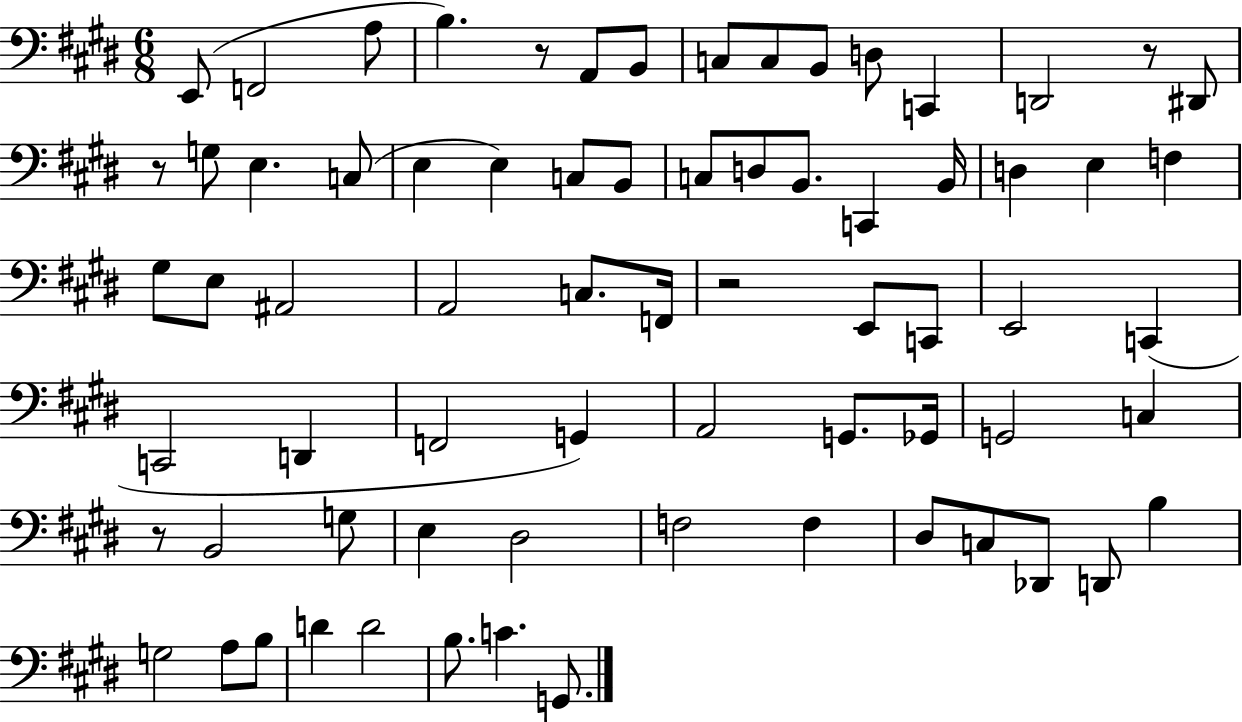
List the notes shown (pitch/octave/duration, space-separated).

E2/e F2/h A3/e B3/q. R/e A2/e B2/e C3/e C3/e B2/e D3/e C2/q D2/h R/e D#2/e R/e G3/e E3/q. C3/e E3/q E3/q C3/e B2/e C3/e D3/e B2/e. C2/q B2/s D3/q E3/q F3/q G#3/e E3/e A#2/h A2/h C3/e. F2/s R/h E2/e C2/e E2/h C2/q C2/h D2/q F2/h G2/q A2/h G2/e. Gb2/s G2/h C3/q R/e B2/h G3/e E3/q D#3/h F3/h F3/q D#3/e C3/e Db2/e D2/e B3/q G3/h A3/e B3/e D4/q D4/h B3/e. C4/q. G2/e.